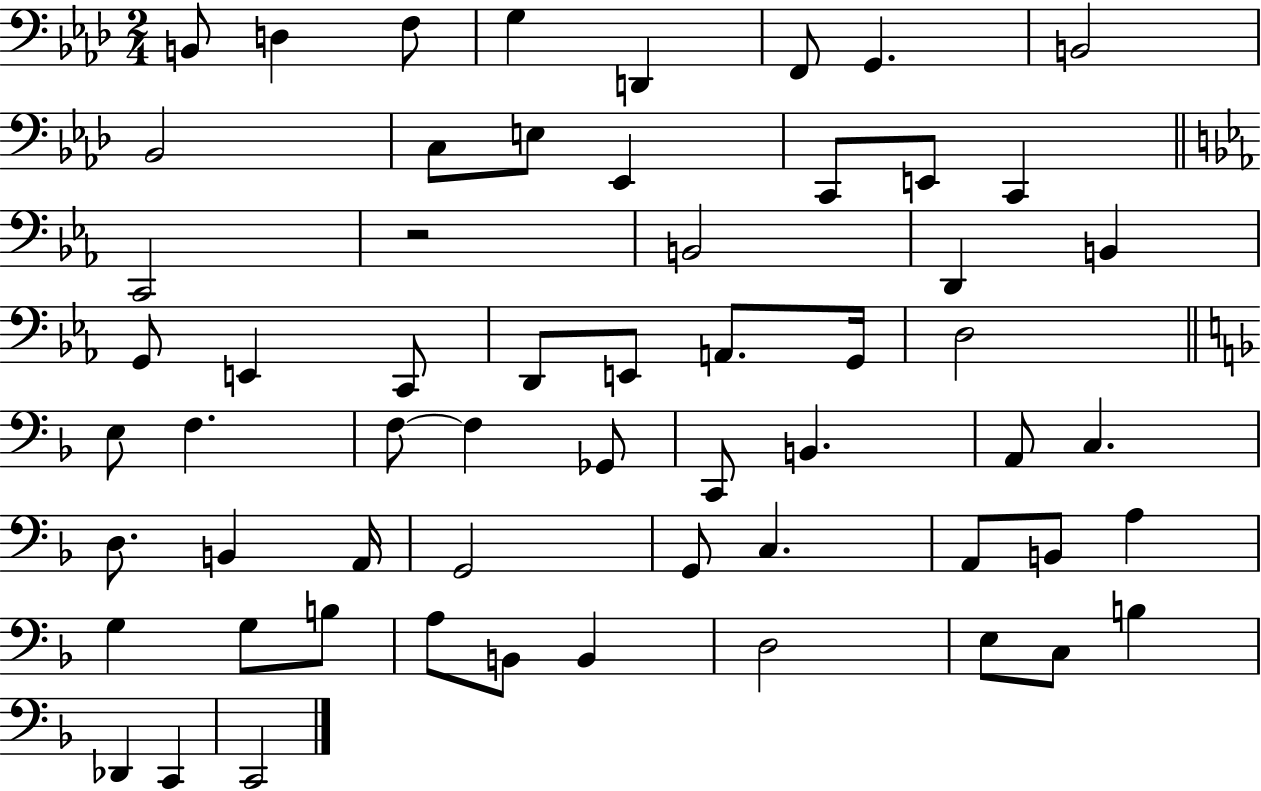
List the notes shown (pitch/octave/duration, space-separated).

B2/e D3/q F3/e G3/q D2/q F2/e G2/q. B2/h Bb2/h C3/e E3/e Eb2/q C2/e E2/e C2/q C2/h R/h B2/h D2/q B2/q G2/e E2/q C2/e D2/e E2/e A2/e. G2/s D3/h E3/e F3/q. F3/e F3/q Gb2/e C2/e B2/q. A2/e C3/q. D3/e. B2/q A2/s G2/h G2/e C3/q. A2/e B2/e A3/q G3/q G3/e B3/e A3/e B2/e B2/q D3/h E3/e C3/e B3/q Db2/q C2/q C2/h